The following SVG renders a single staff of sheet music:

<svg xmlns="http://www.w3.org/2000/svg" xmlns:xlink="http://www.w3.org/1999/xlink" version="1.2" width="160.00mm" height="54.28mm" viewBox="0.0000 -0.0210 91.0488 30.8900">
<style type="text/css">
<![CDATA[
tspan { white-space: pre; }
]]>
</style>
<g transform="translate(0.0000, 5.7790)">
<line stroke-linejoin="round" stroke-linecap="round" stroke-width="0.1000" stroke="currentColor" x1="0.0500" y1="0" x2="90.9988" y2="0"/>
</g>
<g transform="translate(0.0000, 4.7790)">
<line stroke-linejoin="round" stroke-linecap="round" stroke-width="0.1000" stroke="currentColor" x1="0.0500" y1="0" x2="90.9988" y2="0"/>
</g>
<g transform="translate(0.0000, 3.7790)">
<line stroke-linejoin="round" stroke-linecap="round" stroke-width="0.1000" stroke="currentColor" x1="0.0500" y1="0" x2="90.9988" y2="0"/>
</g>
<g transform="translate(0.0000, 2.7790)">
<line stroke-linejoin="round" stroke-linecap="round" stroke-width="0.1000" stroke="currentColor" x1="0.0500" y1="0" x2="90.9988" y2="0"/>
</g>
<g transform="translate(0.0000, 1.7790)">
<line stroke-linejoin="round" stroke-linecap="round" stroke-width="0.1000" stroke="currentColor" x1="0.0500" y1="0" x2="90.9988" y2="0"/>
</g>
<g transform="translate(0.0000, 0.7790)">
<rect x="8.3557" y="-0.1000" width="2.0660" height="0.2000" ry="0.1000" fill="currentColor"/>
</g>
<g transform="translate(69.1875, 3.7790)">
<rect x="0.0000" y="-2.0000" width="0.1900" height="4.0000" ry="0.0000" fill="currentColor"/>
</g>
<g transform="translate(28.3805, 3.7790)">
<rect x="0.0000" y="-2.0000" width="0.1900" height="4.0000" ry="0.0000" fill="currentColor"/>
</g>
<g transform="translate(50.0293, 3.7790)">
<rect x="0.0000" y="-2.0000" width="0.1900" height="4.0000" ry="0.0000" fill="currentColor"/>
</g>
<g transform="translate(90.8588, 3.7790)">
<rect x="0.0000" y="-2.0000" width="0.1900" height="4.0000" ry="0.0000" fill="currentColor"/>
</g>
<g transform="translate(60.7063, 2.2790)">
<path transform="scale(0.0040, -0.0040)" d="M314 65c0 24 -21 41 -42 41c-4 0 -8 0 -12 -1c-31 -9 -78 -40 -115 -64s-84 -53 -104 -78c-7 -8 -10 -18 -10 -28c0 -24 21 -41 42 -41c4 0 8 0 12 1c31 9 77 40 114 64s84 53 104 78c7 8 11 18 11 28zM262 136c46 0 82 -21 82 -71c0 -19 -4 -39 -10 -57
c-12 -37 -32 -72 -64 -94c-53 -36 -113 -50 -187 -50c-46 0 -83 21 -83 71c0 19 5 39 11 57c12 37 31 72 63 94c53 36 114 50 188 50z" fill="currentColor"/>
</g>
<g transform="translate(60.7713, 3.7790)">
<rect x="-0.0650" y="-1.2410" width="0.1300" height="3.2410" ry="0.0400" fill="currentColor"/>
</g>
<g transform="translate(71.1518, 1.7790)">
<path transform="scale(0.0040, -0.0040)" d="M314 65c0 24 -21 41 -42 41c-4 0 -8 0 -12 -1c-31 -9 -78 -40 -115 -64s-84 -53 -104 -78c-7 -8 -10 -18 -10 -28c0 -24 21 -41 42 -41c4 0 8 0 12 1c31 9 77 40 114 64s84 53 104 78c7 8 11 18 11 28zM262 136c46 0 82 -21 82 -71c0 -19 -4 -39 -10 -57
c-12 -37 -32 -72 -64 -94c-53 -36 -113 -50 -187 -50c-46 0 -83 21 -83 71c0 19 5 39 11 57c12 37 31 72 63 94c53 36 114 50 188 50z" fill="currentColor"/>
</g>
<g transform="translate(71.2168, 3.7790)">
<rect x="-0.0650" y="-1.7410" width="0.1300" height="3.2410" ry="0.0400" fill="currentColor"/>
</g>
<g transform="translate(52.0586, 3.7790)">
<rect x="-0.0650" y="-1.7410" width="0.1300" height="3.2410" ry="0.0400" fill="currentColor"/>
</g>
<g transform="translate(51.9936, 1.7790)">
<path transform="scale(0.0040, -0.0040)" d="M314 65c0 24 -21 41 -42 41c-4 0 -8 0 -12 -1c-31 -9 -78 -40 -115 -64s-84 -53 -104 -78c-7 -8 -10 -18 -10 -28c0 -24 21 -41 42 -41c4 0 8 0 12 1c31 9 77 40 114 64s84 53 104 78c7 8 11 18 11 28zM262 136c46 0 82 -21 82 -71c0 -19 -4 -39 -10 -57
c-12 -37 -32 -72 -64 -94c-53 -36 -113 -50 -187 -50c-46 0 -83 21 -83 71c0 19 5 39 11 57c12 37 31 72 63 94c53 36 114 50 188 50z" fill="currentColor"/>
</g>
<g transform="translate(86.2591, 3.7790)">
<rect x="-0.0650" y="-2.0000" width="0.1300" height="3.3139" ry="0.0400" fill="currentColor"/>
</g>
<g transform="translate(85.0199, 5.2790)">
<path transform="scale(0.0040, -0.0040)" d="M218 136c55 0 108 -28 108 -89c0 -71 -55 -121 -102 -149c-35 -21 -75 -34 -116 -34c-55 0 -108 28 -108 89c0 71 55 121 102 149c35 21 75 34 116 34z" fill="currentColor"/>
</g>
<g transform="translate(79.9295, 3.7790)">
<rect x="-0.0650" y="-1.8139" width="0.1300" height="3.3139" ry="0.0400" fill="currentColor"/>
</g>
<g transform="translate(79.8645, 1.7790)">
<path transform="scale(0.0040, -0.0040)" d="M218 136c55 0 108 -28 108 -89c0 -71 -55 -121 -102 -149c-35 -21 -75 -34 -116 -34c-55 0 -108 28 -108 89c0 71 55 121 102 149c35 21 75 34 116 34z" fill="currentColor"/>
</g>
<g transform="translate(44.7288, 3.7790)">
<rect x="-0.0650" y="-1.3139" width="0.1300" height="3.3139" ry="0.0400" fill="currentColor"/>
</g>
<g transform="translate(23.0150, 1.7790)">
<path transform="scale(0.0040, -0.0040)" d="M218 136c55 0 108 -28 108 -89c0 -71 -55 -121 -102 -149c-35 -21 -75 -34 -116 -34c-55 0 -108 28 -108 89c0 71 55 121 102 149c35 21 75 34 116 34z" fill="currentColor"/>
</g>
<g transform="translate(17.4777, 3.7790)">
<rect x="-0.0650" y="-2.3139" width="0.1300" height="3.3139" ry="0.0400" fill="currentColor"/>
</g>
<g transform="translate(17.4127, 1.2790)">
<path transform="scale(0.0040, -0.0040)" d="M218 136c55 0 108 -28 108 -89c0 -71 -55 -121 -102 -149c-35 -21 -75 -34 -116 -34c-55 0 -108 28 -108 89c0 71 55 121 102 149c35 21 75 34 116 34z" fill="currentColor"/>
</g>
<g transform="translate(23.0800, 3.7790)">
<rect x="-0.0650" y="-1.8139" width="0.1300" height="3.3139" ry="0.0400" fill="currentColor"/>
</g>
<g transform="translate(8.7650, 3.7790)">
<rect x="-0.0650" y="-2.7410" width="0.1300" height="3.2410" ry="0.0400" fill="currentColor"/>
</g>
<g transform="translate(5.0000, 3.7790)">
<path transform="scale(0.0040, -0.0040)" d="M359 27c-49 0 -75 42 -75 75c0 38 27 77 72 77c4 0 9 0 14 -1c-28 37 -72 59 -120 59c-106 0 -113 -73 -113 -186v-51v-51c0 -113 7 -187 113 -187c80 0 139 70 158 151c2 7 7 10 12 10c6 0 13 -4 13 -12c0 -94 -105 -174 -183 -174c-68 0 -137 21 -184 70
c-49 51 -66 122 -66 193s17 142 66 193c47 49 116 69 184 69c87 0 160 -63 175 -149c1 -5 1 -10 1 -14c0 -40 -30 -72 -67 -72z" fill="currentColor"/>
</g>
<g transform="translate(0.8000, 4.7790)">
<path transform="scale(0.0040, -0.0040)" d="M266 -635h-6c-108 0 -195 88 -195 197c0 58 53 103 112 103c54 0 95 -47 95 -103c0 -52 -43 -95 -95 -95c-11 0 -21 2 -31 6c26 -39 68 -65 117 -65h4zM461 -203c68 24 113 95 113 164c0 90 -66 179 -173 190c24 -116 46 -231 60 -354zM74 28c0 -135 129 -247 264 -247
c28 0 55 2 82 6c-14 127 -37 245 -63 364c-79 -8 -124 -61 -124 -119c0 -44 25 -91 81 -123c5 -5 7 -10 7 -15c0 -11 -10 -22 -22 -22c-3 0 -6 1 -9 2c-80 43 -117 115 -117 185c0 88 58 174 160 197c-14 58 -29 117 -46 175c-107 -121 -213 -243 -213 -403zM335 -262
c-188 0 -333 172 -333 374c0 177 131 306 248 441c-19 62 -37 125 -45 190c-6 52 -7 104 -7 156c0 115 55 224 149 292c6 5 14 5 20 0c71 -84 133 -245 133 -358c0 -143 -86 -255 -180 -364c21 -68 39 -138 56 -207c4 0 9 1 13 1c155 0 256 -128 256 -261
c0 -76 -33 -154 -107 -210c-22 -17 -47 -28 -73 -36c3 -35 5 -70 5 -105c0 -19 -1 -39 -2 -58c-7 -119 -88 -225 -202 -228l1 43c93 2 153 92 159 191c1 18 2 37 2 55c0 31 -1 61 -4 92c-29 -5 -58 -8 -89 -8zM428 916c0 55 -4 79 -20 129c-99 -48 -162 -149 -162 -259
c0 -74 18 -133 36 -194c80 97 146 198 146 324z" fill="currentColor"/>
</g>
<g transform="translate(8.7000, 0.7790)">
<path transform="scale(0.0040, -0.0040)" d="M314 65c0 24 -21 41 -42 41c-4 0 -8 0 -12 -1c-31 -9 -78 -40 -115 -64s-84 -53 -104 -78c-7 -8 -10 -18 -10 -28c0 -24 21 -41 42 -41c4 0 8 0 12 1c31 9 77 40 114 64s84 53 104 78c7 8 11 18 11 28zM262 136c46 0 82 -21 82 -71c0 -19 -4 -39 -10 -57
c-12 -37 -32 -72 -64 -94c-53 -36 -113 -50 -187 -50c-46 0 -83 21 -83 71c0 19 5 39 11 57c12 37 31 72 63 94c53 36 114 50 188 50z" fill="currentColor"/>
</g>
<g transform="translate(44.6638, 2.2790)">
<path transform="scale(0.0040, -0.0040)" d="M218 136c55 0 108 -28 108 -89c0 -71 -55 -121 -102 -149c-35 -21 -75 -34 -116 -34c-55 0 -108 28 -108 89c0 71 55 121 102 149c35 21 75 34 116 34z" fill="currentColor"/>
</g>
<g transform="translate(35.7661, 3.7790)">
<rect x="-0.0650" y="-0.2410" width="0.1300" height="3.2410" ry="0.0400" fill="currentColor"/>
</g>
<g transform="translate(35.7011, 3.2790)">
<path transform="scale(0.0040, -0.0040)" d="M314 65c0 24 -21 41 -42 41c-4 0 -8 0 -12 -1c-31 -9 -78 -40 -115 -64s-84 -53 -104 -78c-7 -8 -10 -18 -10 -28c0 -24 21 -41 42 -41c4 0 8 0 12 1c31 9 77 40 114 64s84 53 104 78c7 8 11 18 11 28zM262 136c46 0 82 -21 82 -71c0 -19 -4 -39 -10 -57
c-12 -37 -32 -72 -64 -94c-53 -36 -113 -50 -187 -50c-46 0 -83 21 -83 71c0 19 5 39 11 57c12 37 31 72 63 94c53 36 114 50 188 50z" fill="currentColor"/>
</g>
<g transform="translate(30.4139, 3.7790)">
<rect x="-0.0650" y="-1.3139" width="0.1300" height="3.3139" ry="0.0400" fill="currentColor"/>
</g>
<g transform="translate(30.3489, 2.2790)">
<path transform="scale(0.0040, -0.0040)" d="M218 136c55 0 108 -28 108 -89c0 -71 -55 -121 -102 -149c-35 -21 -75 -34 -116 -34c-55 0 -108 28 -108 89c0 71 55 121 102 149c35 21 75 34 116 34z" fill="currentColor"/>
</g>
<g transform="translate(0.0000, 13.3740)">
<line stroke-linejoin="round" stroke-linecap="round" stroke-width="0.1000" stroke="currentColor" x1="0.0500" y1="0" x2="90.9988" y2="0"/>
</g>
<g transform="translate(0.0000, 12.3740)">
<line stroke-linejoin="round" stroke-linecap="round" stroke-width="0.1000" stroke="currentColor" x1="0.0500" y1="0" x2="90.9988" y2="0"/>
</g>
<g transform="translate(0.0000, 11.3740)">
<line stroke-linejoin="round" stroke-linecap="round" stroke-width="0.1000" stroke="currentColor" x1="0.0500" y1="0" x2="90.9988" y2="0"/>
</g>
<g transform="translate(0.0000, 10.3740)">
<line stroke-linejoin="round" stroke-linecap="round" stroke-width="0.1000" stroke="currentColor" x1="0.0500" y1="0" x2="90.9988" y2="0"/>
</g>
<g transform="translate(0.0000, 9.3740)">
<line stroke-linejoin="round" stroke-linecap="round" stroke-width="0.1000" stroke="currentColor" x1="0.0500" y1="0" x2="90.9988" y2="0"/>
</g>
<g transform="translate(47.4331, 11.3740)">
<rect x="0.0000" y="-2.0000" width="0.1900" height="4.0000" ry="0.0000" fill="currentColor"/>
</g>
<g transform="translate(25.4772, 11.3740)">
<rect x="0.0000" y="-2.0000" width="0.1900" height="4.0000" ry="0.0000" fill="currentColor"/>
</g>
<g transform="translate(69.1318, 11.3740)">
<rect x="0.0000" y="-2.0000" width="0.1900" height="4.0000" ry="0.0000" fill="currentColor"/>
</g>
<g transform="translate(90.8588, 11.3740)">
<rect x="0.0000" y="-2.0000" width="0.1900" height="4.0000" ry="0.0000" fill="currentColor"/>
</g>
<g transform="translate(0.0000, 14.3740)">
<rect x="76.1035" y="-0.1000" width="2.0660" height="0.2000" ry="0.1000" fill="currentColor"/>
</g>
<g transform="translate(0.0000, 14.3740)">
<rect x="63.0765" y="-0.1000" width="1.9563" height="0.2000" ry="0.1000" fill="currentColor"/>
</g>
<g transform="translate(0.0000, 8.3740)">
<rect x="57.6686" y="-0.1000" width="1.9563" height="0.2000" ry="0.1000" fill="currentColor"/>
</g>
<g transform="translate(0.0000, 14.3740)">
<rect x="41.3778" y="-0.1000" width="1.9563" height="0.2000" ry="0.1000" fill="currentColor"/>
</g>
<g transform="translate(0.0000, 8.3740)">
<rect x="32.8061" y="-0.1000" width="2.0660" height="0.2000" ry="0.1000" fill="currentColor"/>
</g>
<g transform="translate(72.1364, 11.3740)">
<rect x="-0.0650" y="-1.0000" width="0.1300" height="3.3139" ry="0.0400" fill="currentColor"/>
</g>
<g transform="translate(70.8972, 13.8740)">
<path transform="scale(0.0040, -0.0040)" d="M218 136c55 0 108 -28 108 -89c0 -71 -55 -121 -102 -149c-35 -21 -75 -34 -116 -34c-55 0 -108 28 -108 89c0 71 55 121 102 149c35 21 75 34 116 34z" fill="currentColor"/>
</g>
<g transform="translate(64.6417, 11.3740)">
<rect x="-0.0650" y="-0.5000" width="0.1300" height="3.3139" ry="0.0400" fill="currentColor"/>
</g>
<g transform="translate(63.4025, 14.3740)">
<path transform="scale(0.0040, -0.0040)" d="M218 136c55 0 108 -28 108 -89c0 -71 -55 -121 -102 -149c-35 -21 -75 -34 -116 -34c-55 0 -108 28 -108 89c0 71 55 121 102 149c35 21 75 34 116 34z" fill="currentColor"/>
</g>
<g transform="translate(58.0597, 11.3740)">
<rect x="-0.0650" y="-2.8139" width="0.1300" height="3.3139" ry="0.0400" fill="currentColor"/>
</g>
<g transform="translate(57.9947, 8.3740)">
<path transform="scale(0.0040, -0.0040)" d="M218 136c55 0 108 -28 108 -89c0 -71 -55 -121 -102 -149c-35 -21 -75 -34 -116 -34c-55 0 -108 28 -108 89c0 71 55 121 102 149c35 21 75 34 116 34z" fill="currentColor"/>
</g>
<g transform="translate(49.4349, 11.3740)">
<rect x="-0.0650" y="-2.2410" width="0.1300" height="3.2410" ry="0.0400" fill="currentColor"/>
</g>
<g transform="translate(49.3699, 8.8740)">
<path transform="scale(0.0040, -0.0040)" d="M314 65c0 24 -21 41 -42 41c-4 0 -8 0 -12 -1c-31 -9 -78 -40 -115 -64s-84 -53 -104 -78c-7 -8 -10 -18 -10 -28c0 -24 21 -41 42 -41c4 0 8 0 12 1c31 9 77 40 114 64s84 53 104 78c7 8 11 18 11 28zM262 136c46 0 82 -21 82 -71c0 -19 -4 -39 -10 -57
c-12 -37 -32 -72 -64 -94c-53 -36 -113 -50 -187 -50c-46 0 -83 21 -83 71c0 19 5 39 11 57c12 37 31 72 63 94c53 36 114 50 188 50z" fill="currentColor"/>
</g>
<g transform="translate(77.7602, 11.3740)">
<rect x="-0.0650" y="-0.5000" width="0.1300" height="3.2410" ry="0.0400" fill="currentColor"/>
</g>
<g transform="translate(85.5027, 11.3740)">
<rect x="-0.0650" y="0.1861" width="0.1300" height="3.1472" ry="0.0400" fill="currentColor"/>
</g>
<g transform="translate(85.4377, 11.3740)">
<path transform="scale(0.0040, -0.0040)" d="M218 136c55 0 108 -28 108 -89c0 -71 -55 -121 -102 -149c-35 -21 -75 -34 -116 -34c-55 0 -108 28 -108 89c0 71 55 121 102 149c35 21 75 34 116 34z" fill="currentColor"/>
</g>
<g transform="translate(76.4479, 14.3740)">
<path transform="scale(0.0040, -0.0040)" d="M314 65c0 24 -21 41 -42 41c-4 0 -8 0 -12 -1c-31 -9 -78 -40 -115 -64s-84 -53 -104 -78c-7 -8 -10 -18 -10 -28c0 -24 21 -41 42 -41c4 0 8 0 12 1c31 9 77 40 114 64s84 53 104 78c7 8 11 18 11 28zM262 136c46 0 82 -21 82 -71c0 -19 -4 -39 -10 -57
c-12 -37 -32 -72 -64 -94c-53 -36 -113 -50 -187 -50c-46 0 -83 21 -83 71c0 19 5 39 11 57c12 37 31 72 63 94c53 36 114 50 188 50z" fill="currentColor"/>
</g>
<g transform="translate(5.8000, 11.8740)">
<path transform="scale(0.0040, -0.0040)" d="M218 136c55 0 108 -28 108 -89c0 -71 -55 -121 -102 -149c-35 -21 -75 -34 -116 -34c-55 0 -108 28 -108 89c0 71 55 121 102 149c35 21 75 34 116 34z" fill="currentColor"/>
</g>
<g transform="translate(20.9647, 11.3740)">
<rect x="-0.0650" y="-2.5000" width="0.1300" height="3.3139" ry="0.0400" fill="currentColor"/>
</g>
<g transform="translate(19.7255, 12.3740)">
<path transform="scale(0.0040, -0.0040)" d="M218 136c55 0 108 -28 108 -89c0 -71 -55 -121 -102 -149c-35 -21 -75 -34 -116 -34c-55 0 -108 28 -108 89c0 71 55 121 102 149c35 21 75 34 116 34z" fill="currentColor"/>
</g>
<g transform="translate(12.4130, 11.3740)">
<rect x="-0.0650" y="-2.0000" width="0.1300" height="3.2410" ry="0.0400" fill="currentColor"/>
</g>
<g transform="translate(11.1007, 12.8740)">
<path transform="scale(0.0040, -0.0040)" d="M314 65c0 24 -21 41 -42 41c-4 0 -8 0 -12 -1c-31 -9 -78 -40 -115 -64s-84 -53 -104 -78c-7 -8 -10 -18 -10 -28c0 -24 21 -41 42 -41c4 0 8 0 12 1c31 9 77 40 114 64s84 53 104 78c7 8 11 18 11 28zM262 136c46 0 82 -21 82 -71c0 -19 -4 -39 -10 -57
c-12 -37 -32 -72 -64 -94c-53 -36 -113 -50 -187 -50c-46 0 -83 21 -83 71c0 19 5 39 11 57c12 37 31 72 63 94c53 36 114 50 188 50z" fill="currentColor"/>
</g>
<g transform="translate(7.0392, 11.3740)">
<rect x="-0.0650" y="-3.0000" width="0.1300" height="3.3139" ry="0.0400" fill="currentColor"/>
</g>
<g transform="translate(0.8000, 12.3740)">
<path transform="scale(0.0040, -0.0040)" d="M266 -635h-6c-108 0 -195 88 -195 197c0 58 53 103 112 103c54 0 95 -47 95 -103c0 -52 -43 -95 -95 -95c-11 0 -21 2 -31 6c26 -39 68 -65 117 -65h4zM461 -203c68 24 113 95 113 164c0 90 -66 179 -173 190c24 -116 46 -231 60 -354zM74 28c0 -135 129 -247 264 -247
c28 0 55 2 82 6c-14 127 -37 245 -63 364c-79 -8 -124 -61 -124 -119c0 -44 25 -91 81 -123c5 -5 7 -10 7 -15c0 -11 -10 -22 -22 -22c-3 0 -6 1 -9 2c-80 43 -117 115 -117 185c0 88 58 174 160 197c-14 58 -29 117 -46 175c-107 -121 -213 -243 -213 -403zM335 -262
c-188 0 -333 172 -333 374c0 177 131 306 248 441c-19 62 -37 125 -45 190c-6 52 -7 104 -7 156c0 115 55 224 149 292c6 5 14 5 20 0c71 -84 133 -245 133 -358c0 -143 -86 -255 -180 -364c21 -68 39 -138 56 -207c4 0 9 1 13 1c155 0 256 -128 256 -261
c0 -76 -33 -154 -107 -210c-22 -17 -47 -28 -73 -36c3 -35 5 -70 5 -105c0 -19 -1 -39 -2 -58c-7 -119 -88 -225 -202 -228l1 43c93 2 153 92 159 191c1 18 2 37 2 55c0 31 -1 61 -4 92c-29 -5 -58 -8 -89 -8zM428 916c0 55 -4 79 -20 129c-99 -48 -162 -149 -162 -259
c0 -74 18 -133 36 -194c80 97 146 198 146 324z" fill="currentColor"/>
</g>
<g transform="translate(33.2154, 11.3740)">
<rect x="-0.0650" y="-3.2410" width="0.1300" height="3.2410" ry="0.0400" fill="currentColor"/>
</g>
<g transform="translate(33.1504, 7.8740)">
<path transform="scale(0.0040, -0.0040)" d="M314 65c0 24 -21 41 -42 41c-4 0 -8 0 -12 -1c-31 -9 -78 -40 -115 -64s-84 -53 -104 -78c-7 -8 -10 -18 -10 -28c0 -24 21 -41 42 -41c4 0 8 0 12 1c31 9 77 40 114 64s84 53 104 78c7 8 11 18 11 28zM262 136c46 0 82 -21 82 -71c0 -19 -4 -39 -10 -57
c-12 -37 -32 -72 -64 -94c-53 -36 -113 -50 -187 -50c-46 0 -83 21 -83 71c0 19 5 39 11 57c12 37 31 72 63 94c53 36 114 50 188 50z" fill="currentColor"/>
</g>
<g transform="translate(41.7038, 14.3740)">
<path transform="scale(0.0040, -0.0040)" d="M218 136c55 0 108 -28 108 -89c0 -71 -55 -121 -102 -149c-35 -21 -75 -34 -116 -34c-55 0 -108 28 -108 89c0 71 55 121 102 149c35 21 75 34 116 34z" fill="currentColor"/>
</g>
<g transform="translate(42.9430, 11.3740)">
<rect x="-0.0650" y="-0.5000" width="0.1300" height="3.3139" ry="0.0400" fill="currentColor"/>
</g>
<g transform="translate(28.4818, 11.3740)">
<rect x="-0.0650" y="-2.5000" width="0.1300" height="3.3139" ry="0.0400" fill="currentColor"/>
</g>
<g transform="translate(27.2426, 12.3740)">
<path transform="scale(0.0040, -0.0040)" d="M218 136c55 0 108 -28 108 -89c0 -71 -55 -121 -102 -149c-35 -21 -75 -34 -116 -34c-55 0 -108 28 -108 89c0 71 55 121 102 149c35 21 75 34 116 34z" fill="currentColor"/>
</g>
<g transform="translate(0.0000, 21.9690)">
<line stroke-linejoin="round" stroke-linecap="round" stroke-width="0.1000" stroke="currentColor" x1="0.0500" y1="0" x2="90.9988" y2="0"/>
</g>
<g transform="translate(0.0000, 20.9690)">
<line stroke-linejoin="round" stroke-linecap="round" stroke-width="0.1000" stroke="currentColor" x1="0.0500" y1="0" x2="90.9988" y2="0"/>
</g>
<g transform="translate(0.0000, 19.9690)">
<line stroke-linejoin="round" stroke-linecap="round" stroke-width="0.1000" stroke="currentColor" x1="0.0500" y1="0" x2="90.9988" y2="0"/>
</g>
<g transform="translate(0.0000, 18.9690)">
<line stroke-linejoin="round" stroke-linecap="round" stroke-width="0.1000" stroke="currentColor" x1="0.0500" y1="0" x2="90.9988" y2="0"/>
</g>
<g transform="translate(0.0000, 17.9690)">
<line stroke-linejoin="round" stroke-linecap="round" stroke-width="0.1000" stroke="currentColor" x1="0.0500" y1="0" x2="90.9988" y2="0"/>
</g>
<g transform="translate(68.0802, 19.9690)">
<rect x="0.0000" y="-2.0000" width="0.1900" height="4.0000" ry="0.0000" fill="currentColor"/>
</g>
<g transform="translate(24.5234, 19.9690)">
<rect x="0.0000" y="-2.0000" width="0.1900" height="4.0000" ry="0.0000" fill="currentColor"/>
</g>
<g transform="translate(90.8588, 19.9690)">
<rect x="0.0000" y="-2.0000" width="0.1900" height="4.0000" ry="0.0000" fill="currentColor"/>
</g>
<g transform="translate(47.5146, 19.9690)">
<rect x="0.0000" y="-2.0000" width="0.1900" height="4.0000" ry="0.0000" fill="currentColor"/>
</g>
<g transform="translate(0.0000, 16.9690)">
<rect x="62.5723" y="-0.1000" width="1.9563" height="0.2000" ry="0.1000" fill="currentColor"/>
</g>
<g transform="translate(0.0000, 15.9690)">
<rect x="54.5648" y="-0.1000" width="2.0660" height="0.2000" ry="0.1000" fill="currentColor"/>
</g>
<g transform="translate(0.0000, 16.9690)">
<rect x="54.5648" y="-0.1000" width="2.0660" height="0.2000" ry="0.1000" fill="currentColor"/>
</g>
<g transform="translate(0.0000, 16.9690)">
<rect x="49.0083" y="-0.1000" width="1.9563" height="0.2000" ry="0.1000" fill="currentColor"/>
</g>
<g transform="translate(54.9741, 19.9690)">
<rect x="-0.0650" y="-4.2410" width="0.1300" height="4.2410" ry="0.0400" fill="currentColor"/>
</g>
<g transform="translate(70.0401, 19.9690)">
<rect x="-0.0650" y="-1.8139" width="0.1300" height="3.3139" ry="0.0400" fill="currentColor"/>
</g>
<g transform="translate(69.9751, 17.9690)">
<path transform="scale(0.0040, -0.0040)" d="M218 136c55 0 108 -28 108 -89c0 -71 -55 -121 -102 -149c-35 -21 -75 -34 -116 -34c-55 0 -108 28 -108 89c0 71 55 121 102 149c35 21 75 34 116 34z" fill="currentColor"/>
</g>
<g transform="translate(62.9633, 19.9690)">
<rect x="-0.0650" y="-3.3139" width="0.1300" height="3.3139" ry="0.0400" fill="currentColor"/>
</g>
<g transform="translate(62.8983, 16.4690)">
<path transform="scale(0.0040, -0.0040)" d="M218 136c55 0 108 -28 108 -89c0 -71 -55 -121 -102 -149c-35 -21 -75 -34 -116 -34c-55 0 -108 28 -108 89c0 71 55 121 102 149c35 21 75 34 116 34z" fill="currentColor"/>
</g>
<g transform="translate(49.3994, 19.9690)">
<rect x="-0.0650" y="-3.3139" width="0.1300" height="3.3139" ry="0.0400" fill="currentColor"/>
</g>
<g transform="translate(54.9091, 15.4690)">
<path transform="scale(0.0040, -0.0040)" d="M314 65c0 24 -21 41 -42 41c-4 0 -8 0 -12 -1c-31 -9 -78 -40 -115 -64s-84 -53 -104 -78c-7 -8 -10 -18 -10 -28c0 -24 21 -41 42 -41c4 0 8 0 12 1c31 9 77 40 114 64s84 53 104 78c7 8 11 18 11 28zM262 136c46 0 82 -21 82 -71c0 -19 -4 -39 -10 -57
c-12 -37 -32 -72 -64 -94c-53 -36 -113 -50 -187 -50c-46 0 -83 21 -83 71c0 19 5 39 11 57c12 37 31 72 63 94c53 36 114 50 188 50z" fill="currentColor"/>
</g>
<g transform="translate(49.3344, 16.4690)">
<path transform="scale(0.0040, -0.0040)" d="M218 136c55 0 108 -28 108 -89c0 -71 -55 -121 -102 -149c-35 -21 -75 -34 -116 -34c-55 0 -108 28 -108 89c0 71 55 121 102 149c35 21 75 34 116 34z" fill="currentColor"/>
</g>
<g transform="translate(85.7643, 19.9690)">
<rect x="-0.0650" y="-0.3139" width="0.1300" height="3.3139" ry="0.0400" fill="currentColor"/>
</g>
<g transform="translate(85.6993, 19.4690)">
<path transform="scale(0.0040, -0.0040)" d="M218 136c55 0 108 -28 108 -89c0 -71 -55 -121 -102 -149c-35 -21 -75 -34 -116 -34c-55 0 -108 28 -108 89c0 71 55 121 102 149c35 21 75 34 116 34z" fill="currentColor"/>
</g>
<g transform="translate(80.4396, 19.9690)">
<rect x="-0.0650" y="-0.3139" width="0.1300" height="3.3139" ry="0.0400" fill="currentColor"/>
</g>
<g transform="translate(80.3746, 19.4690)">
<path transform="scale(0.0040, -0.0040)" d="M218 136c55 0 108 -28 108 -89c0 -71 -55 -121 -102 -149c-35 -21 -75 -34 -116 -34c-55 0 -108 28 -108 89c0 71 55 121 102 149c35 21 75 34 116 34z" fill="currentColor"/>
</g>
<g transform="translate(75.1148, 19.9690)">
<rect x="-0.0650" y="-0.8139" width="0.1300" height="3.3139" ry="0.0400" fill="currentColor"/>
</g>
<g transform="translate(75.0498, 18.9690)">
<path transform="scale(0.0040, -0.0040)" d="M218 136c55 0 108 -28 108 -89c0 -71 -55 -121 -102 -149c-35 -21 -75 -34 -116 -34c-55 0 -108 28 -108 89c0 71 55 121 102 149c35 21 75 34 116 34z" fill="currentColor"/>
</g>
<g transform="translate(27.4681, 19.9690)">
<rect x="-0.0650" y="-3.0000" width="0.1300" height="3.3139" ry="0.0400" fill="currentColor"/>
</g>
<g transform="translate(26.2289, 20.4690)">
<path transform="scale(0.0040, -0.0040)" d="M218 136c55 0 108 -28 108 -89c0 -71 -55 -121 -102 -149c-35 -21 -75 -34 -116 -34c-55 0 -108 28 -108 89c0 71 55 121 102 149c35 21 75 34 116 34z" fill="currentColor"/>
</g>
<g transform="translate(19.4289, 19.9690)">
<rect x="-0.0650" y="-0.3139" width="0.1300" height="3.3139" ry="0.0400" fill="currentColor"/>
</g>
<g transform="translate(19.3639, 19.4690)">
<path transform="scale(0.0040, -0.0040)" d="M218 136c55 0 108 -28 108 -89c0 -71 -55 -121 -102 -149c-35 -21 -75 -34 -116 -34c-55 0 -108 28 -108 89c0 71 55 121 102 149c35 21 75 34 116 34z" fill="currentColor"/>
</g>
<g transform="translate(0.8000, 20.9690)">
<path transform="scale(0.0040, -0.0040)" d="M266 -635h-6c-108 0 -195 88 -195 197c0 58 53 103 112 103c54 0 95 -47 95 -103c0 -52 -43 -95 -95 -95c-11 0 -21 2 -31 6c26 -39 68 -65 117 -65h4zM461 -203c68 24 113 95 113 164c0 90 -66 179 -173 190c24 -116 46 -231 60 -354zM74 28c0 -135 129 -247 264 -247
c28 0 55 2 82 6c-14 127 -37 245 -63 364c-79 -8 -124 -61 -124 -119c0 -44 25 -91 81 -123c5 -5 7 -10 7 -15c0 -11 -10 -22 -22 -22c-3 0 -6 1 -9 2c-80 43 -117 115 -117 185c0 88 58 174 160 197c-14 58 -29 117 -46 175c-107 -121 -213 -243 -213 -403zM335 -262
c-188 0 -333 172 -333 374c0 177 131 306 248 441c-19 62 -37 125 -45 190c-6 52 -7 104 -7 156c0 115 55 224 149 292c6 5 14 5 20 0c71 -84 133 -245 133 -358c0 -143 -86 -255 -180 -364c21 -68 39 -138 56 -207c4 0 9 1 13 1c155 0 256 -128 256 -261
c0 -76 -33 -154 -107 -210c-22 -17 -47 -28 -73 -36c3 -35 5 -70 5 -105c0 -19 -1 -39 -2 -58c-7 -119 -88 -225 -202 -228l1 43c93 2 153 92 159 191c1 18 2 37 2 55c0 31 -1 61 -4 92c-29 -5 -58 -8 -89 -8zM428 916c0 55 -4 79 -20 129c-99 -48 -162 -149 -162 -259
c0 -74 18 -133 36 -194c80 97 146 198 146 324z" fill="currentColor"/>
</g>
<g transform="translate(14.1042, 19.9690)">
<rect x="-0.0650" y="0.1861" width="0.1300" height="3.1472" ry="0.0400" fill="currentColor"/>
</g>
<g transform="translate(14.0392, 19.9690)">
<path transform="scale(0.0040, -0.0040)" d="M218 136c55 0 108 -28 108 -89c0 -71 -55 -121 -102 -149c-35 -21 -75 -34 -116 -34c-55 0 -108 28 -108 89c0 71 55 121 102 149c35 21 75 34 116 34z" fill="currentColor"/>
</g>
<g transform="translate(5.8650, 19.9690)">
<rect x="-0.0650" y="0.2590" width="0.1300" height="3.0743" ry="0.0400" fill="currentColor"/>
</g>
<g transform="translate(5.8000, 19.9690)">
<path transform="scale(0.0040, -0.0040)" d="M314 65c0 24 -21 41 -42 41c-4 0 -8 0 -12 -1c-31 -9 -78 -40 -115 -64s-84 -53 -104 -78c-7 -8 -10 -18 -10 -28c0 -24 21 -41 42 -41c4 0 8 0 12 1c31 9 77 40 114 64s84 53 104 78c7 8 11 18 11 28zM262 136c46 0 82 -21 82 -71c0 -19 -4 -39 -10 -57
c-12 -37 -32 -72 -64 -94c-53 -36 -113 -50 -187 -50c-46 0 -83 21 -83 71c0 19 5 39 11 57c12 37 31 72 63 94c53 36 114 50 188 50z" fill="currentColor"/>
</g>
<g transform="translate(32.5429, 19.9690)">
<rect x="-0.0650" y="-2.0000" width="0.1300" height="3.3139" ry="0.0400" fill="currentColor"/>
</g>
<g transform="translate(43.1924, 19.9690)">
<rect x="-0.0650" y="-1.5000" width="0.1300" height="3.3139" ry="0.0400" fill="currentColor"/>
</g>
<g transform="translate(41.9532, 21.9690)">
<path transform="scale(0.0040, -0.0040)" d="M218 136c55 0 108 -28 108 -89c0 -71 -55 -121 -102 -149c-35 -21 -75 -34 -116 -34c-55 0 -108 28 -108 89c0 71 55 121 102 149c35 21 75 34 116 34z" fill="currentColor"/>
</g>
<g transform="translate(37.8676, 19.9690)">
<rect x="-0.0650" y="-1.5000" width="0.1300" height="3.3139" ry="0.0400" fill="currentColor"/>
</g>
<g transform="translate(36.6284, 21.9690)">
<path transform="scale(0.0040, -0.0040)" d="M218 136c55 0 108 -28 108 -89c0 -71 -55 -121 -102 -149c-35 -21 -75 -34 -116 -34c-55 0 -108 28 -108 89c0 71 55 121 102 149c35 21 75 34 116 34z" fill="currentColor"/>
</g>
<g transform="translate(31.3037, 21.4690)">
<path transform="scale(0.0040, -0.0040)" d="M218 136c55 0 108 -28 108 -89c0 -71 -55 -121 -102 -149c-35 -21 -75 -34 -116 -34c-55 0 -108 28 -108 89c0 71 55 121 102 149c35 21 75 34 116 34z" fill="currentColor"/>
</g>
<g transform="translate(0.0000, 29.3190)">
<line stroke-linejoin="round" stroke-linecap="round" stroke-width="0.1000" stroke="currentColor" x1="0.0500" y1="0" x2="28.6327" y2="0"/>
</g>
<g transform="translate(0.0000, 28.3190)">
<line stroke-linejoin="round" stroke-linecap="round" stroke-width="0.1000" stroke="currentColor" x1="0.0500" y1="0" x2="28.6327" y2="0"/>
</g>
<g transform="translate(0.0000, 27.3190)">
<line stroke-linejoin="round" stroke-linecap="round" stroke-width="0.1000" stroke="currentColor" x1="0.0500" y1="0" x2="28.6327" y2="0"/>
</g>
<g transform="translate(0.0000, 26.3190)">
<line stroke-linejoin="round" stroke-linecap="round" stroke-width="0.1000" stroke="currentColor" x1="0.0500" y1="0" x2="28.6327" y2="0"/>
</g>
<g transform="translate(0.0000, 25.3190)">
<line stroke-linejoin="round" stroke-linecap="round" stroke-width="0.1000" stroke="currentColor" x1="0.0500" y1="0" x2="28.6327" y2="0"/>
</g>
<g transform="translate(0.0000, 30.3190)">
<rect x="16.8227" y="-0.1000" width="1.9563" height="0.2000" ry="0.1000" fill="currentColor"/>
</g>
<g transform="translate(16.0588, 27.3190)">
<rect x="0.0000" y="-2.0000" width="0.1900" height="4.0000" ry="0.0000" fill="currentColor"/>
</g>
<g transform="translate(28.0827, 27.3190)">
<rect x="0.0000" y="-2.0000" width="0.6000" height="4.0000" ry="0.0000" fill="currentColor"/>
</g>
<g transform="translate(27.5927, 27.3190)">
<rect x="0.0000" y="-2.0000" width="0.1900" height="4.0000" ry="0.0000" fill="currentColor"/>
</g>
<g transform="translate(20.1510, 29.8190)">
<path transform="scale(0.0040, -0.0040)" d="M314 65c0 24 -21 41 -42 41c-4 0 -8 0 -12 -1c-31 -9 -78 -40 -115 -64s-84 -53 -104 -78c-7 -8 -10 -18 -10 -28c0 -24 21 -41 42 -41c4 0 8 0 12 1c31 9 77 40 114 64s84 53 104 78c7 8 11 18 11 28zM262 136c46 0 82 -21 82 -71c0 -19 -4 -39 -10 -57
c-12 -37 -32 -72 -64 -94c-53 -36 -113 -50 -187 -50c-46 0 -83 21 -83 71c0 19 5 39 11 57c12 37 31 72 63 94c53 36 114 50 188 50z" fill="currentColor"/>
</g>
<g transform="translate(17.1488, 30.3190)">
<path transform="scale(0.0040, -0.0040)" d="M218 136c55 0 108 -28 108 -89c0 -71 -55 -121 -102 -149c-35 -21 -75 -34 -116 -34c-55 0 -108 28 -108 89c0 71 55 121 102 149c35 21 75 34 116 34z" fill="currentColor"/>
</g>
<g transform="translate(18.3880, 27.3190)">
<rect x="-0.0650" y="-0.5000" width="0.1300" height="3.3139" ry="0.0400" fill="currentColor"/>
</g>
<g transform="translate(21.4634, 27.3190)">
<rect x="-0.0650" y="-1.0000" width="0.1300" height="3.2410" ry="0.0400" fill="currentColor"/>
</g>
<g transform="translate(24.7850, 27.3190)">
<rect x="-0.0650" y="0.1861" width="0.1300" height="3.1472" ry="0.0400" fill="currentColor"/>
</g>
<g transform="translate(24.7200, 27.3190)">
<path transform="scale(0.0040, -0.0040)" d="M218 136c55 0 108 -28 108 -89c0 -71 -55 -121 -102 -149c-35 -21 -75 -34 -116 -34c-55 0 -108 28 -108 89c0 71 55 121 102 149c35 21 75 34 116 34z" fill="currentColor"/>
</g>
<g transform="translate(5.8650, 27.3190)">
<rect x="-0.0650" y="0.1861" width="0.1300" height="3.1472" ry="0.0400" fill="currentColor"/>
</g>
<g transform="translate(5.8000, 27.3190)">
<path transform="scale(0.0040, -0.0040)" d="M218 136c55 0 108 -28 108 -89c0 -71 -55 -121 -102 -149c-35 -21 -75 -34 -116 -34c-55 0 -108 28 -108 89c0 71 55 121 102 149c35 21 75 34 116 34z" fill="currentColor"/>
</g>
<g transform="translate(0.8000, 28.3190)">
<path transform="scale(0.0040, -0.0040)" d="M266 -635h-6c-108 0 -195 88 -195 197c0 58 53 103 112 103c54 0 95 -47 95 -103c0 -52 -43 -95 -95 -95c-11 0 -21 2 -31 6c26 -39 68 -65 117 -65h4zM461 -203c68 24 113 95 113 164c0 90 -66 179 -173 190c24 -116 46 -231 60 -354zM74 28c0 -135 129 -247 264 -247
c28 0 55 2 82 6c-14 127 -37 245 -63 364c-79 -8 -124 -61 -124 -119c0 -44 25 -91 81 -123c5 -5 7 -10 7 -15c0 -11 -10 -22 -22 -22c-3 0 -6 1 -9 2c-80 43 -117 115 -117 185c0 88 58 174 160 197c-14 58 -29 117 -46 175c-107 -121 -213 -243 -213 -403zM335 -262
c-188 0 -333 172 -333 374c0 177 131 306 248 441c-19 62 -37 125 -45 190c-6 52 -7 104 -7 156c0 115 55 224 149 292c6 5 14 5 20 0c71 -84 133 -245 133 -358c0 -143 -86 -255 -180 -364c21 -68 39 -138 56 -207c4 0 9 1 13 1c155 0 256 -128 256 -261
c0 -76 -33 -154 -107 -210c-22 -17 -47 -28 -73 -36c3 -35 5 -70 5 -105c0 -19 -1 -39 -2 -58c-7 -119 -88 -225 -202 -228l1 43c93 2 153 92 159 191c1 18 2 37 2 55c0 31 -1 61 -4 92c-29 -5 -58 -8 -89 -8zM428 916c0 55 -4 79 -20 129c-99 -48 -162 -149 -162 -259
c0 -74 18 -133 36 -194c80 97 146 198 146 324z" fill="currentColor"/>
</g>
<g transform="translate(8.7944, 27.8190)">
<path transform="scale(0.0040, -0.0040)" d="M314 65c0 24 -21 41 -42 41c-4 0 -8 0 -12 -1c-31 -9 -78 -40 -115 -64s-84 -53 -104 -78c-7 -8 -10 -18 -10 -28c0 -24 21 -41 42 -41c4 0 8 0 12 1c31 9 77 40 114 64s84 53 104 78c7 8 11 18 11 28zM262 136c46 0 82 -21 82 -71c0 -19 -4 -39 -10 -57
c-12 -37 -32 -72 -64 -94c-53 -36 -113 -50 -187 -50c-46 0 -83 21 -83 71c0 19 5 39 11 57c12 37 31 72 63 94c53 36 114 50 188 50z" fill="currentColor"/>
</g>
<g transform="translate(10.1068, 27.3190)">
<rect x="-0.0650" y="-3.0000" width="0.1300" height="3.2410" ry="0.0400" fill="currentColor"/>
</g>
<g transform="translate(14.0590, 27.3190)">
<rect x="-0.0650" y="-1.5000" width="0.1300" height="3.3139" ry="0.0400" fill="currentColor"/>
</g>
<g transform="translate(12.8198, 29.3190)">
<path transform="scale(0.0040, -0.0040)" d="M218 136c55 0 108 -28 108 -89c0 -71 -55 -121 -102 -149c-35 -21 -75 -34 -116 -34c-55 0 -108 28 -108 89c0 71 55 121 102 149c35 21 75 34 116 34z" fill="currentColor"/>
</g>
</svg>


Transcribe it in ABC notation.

X:1
T:
M:C
L:1/8
K:C
a4 g2 f2 | e2 c4 e2 | f4 e4 | f4 f2 F2 |
A2 F4 G2 | G2 b4 C2 | g4 a2 C2 | D2 C4 B2 |
B4 B2 c2 | A2 F2 E2 E2 | b2 d'4 b2 | f2 d2 c2 c2 |
B2 A4 E2 | C2 D4 B2 |]